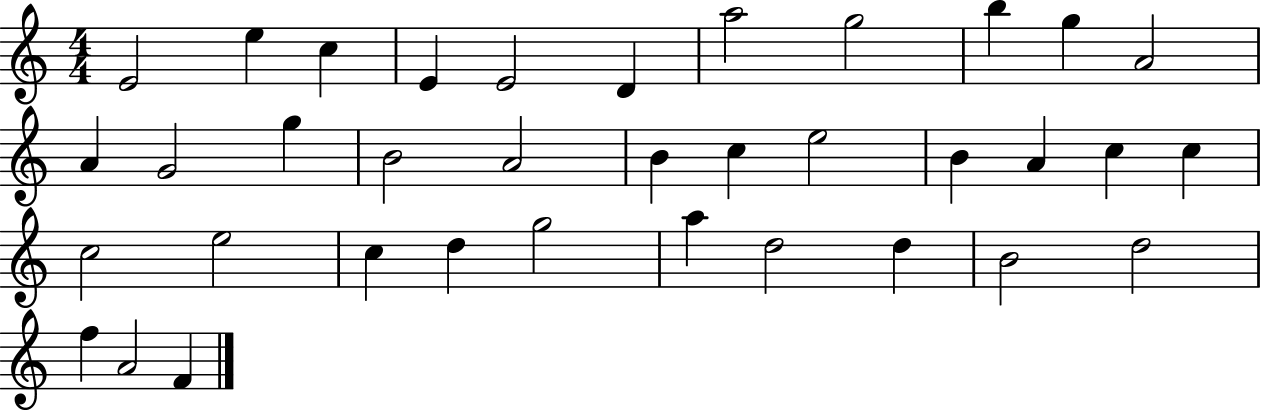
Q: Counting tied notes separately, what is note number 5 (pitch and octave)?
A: E4